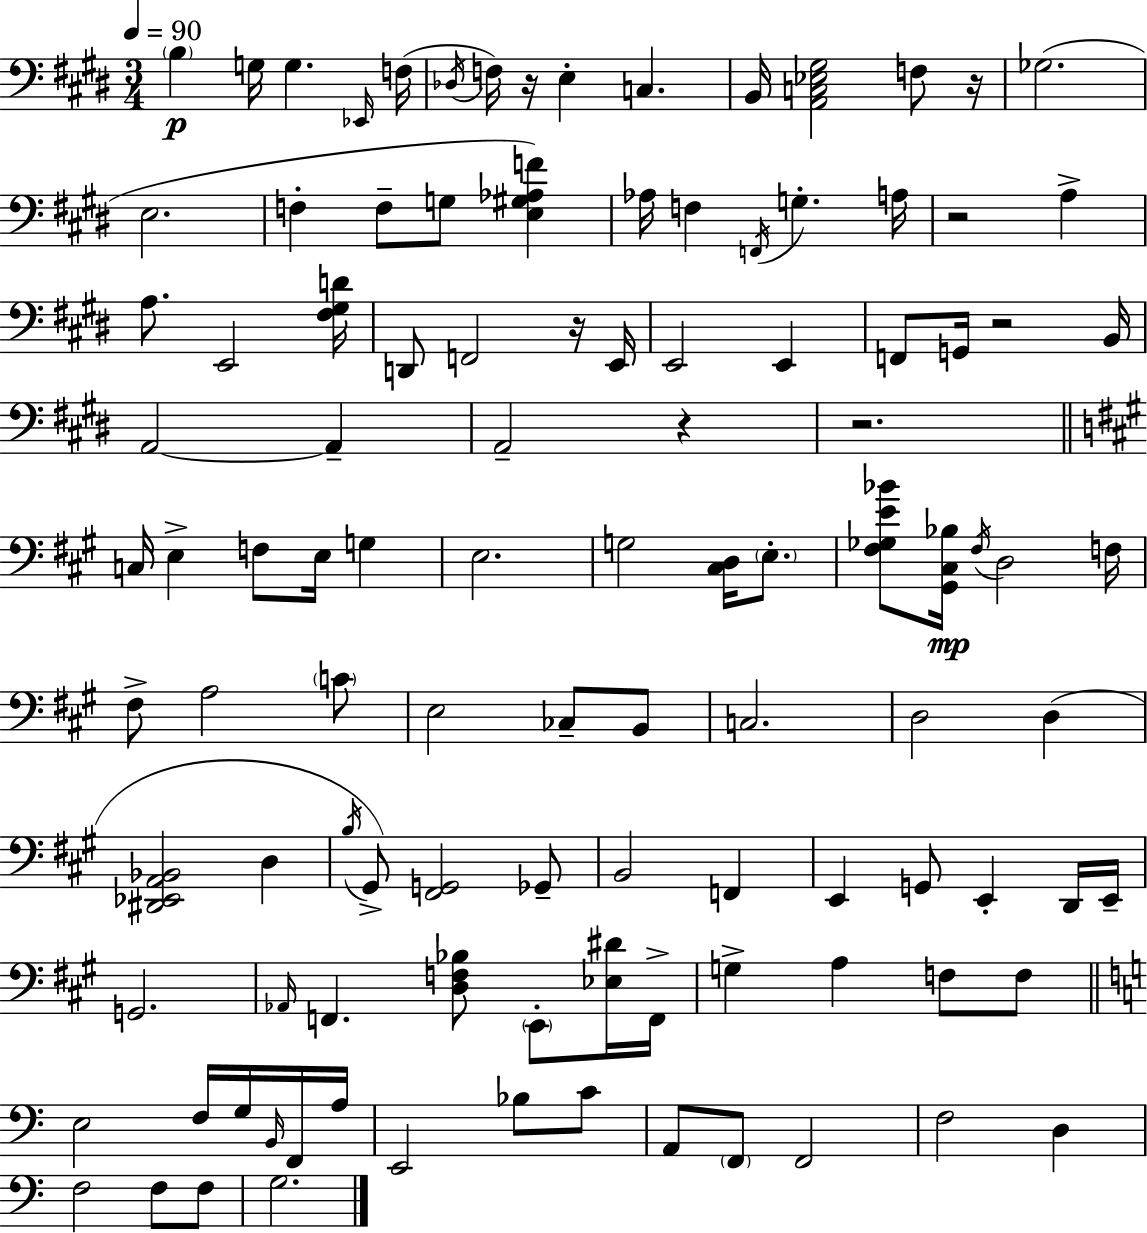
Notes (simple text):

B3/q G3/s G3/q. {Eb2/s} F3/s {Db3/s} F3/s R/s E3/q C3/q. B2/s [A2,C3,Eb3,G#3]/h F3/e R/s Gb3/h. E3/h. F3/q F3/e G3/e [E3,G#3,Ab3,F4]/q Ab3/s F3/q {F2/s} G3/q. A3/s R/h A3/q A3/e. E2/h [F#3,G#3,D4]/s D2/e F2/h R/s E2/s E2/h E2/q F2/e G2/s R/h B2/s A2/h A2/q A2/h R/q R/h. C3/s E3/q F3/e E3/s G3/q E3/h. G3/h [C#3,D3]/s E3/e. [F#3,Gb3,E4,Bb4]/e [G#2,C#3,Bb3]/s {F#3/s} D3/h F3/s F#3/e A3/h C4/e E3/h Cb3/e B2/e C3/h. D3/h D3/q [D#2,Eb2,A2,Bb2]/h D3/q {B3/s} G#2/e [F#2,G2]/h Gb2/e B2/h F2/q E2/q G2/e E2/q D2/s E2/s G2/h. {Ab2/s} F2/q. [D3,F3,Bb3]/e E2/e [Eb3,D#4]/s F2/s G3/q A3/q F3/e F3/e E3/h F3/s G3/s {B2/s} F2/s A3/s E2/h Bb3/e C4/e A2/e F2/e F2/h F3/h D3/q F3/h F3/e F3/e G3/h.